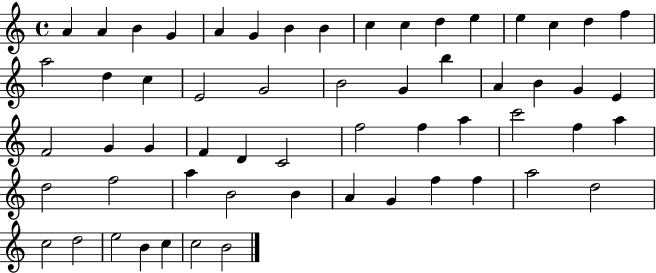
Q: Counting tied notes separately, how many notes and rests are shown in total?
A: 58